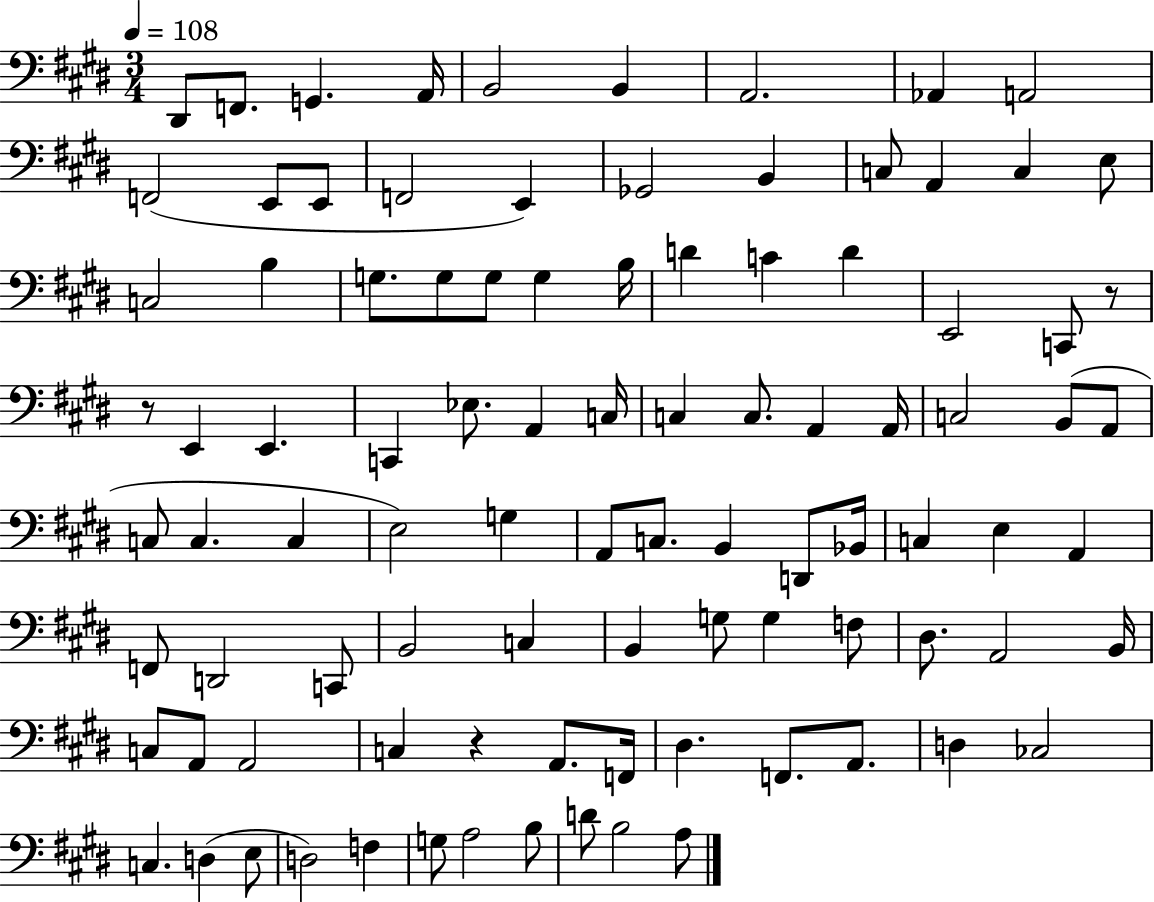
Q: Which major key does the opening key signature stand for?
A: E major